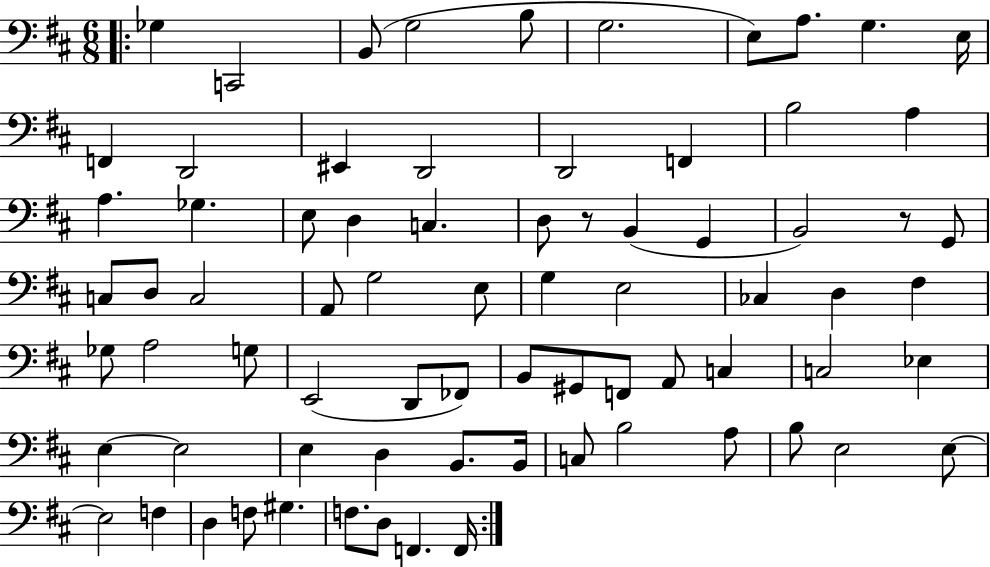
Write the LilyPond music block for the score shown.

{
  \clef bass
  \numericTimeSignature
  \time 6/8
  \key d \major
  \repeat volta 2 { \bar ".|:" ges4 c,2 | b,8( g2 b8 | g2. | e8) a8. g4. e16 | \break f,4 d,2 | eis,4 d,2 | d,2 f,4 | b2 a4 | \break a4. ges4. | e8 d4 c4. | d8 r8 b,4( g,4 | b,2) r8 g,8 | \break c8 d8 c2 | a,8 g2 e8 | g4 e2 | ces4 d4 fis4 | \break ges8 a2 g8 | e,2( d,8 fes,8) | b,8 gis,8 f,8 a,8 c4 | c2 ees4 | \break e4~ e2 | e4 d4 b,8. b,16 | c8 b2 a8 | b8 e2 e8~ | \break e2 f4 | d4 f8 gis4. | f8. d8 f,4. f,16 | }
}